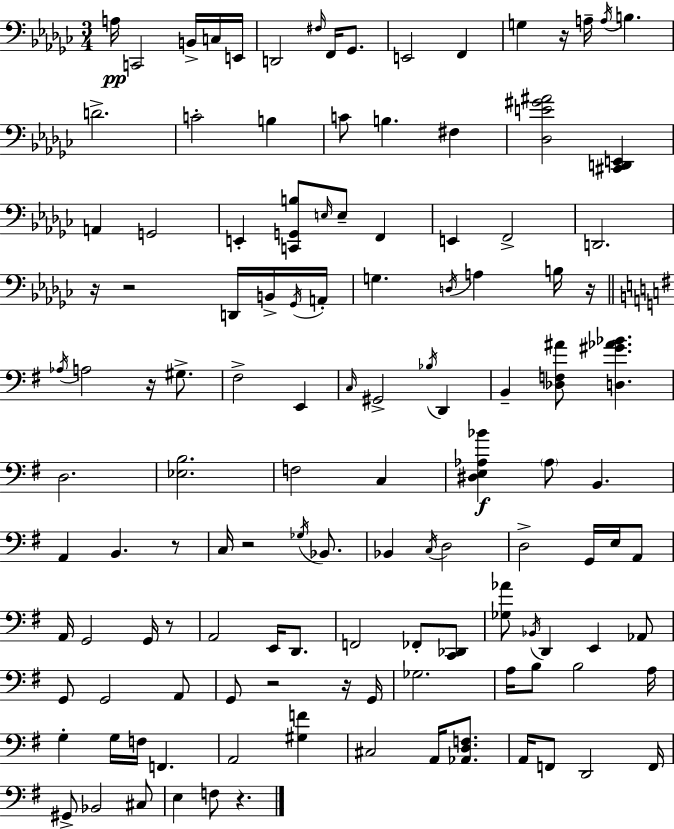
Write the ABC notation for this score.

X:1
T:
M:3/4
L:1/8
K:Ebm clef=bass
!pp!=A,/2 =C,,4 !accent!=B,,/2 =C,/2 =E,,/2 | =D,,4 {^F,/2} =F,,/2 G,,3/2 | =E,,4 F,,2 | =G,2 z/2 !tenuto!=A,/2 {/=A,/2} =B,3 |
!accent!=D6 | .=C4 =B,2 | =C =B,3 ^F,2 | [D,=E^G^A]4 [^C,,=D,,=E,,]2 |
=A,,2 =G,,4 | .=E,,2 [=C,,=G,,=B,] {=E,/2} !tenuto!=E, F,,2 | =E,,2 !accent!F,,4 | =D,,6 |
z/2 z4 =D,,/2 !accent!=B,,/2 {/G,,/2} .=A,,/2 | =G,3 {/=D,/2} =A,2 =B,/2 z/2 ||
K:G clef=bass
{/_A,/2} =A,4 z/2 !accent!^G,3/2 | !accent!F,4 E,,2 | {C,/2} !accent!^G,,4 {/_B,/2} D,,2 | !tenuto!B,,2 [_D,=F,^A] [=D,^G_A_B]3 |
D,6 | [_E,B,]6 | =F,4 C,2 | !f![^D,E,_A,_B]2 _A, =B,,3 |
A,,2 B,,3 z | C,/2 z4 {/_G,/2} _B,,3/2 | _B,,2 {/C,/2} D,4 | !accent!D,4 G,,/2 E,/2 A,, |
A,,/2 G,,4 G,,/2 z | A,,4 E,,/2 D,,3/2 | =F,,4 ._F,, [C,,_D,,] | [_G,_A] {/_B,,/2} D,,2 E,,2 _A,, |
G,, G,,4 A,, | G,, z4 z/2 G,,/2 | _G,6 | A,/2 B, B,4 A,/2 |
.G,2 G,/2 =F,/2 =F,,3 | A,,4 [^G,=F]2 | ^C,4 A,,/2 [_A,,D,=F,]3/2 | A,,/2 =F,, D,,4 =F,,/2 |
!accent!^G,, _B,,4 ^C, | E,2 =F, z3 |]